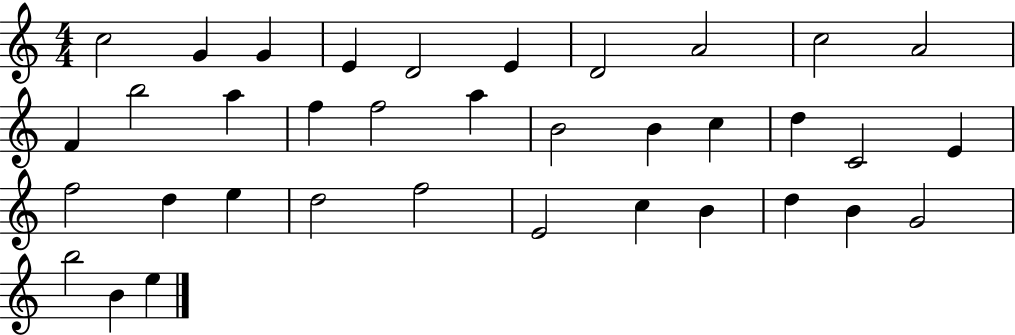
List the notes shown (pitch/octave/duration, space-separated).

C5/h G4/q G4/q E4/q D4/h E4/q D4/h A4/h C5/h A4/h F4/q B5/h A5/q F5/q F5/h A5/q B4/h B4/q C5/q D5/q C4/h E4/q F5/h D5/q E5/q D5/h F5/h E4/h C5/q B4/q D5/q B4/q G4/h B5/h B4/q E5/q